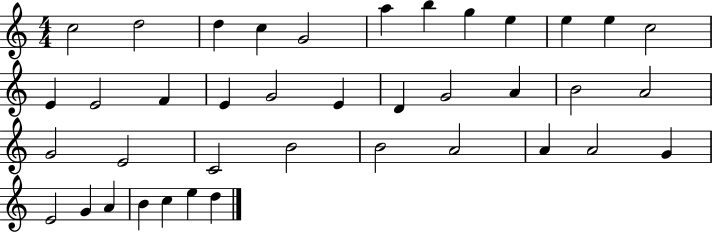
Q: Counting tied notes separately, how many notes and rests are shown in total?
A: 39